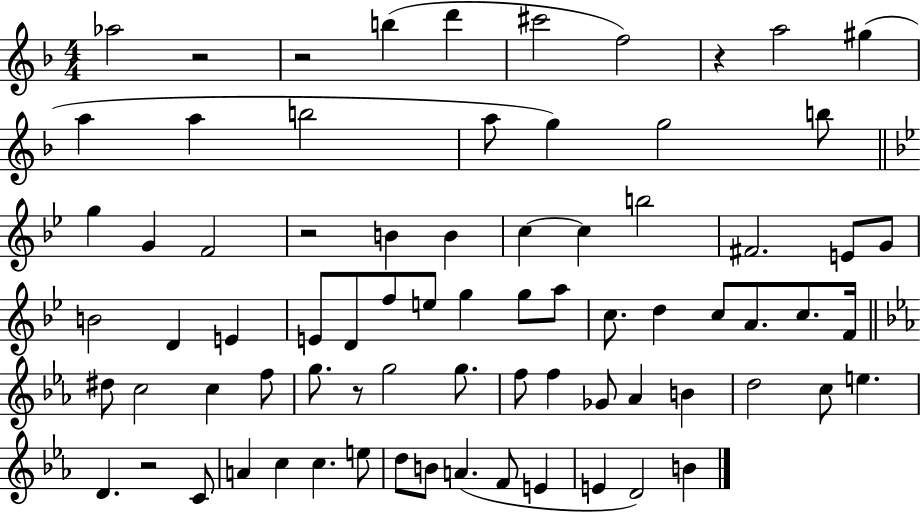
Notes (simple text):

Ab5/h R/h R/h B5/q D6/q C#6/h F5/h R/q A5/h G#5/q A5/q A5/q B5/h A5/e G5/q G5/h B5/e G5/q G4/q F4/h R/h B4/q B4/q C5/q C5/q B5/h F#4/h. E4/e G4/e B4/h D4/q E4/q E4/e D4/e F5/e E5/e G5/q G5/e A5/e C5/e. D5/q C5/e A4/e. C5/e. F4/s D#5/e C5/h C5/q F5/e G5/e. R/e G5/h G5/e. F5/e F5/q Gb4/e Ab4/q B4/q D5/h C5/e E5/q. D4/q. R/h C4/e A4/q C5/q C5/q. E5/e D5/e B4/e A4/q. F4/e E4/q E4/q D4/h B4/q